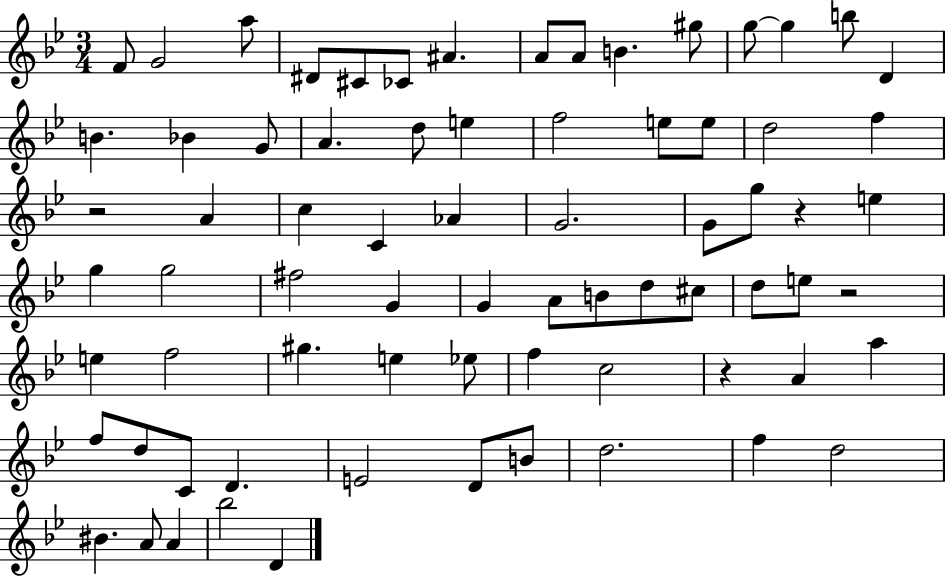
F4/e G4/h A5/e D#4/e C#4/e Cb4/e A#4/q. A4/e A4/e B4/q. G#5/e G5/e G5/q B5/e D4/q B4/q. Bb4/q G4/e A4/q. D5/e E5/q F5/h E5/e E5/e D5/h F5/q R/h A4/q C5/q C4/q Ab4/q G4/h. G4/e G5/e R/q E5/q G5/q G5/h F#5/h G4/q G4/q A4/e B4/e D5/e C#5/e D5/e E5/e R/h E5/q F5/h G#5/q. E5/q Eb5/e F5/q C5/h R/q A4/q A5/q F5/e D5/e C4/e D4/q. E4/h D4/e B4/e D5/h. F5/q D5/h B#4/q. A4/e A4/q Bb5/h D4/q